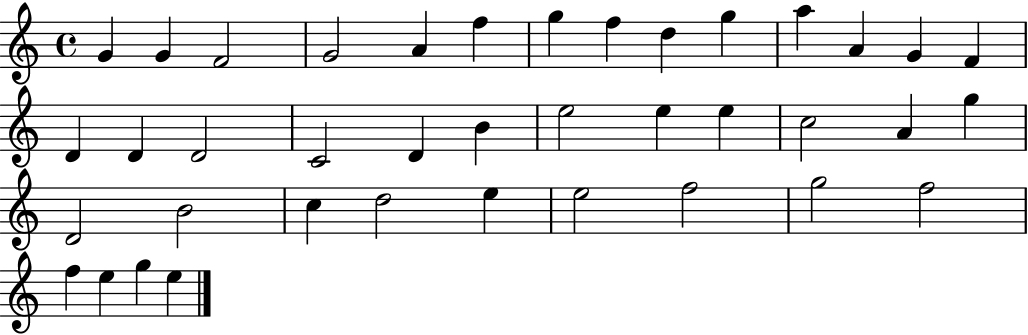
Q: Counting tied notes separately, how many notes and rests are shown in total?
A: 39